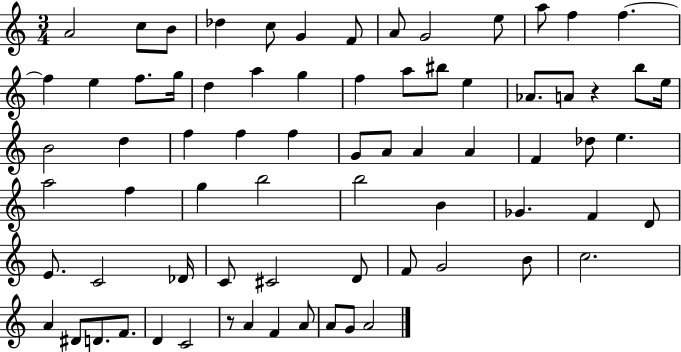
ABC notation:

X:1
T:
M:3/4
L:1/8
K:C
A4 c B | _d2 c G2 F | A G4 e | a f2 f3- |
f2 e2 f3/2 g/2 | d2 a2 g2 | f2 a ^b e2 | _A3/2 =A z2 b e/2 |
B4 d2 | f2 f2 f2 | G A A2 A2 | F2 _d e3 |
a4 f2 | g2 b4 | b4 B2 | _G3 F2 D |
E3/2 C4 _D/2 | C ^C4 D | F G4 B | c6 |
A2 ^D =D3/2 F3/2 | D2 C4 | z A2 F2 A | A G A4 |]